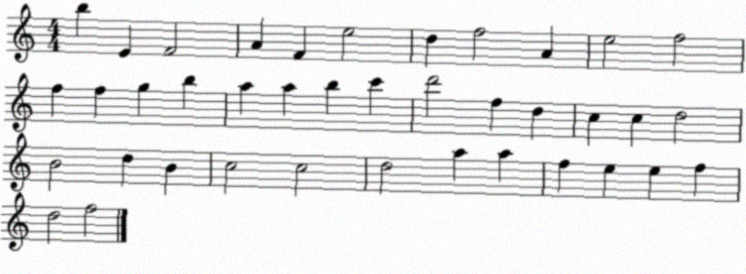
X:1
T:
M:4/4
L:1/8
K:C
b2 E2 F4 | A2 F2 e4 | d2 f4 A2 | e4 f4 |
f2 f2 g2 b2 | a2 a2 b2 c'2 | d'4 f2 d2 | c2 c2 d4 |
B4 d2 B2 | c4 c4 | d4 a2 a2 | f2 e2 e2 f2 |
d4 f4 |]